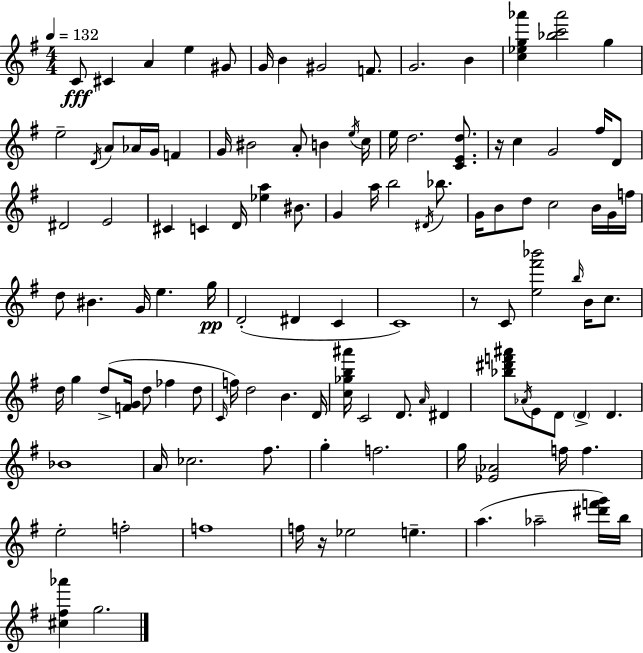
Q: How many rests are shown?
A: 3